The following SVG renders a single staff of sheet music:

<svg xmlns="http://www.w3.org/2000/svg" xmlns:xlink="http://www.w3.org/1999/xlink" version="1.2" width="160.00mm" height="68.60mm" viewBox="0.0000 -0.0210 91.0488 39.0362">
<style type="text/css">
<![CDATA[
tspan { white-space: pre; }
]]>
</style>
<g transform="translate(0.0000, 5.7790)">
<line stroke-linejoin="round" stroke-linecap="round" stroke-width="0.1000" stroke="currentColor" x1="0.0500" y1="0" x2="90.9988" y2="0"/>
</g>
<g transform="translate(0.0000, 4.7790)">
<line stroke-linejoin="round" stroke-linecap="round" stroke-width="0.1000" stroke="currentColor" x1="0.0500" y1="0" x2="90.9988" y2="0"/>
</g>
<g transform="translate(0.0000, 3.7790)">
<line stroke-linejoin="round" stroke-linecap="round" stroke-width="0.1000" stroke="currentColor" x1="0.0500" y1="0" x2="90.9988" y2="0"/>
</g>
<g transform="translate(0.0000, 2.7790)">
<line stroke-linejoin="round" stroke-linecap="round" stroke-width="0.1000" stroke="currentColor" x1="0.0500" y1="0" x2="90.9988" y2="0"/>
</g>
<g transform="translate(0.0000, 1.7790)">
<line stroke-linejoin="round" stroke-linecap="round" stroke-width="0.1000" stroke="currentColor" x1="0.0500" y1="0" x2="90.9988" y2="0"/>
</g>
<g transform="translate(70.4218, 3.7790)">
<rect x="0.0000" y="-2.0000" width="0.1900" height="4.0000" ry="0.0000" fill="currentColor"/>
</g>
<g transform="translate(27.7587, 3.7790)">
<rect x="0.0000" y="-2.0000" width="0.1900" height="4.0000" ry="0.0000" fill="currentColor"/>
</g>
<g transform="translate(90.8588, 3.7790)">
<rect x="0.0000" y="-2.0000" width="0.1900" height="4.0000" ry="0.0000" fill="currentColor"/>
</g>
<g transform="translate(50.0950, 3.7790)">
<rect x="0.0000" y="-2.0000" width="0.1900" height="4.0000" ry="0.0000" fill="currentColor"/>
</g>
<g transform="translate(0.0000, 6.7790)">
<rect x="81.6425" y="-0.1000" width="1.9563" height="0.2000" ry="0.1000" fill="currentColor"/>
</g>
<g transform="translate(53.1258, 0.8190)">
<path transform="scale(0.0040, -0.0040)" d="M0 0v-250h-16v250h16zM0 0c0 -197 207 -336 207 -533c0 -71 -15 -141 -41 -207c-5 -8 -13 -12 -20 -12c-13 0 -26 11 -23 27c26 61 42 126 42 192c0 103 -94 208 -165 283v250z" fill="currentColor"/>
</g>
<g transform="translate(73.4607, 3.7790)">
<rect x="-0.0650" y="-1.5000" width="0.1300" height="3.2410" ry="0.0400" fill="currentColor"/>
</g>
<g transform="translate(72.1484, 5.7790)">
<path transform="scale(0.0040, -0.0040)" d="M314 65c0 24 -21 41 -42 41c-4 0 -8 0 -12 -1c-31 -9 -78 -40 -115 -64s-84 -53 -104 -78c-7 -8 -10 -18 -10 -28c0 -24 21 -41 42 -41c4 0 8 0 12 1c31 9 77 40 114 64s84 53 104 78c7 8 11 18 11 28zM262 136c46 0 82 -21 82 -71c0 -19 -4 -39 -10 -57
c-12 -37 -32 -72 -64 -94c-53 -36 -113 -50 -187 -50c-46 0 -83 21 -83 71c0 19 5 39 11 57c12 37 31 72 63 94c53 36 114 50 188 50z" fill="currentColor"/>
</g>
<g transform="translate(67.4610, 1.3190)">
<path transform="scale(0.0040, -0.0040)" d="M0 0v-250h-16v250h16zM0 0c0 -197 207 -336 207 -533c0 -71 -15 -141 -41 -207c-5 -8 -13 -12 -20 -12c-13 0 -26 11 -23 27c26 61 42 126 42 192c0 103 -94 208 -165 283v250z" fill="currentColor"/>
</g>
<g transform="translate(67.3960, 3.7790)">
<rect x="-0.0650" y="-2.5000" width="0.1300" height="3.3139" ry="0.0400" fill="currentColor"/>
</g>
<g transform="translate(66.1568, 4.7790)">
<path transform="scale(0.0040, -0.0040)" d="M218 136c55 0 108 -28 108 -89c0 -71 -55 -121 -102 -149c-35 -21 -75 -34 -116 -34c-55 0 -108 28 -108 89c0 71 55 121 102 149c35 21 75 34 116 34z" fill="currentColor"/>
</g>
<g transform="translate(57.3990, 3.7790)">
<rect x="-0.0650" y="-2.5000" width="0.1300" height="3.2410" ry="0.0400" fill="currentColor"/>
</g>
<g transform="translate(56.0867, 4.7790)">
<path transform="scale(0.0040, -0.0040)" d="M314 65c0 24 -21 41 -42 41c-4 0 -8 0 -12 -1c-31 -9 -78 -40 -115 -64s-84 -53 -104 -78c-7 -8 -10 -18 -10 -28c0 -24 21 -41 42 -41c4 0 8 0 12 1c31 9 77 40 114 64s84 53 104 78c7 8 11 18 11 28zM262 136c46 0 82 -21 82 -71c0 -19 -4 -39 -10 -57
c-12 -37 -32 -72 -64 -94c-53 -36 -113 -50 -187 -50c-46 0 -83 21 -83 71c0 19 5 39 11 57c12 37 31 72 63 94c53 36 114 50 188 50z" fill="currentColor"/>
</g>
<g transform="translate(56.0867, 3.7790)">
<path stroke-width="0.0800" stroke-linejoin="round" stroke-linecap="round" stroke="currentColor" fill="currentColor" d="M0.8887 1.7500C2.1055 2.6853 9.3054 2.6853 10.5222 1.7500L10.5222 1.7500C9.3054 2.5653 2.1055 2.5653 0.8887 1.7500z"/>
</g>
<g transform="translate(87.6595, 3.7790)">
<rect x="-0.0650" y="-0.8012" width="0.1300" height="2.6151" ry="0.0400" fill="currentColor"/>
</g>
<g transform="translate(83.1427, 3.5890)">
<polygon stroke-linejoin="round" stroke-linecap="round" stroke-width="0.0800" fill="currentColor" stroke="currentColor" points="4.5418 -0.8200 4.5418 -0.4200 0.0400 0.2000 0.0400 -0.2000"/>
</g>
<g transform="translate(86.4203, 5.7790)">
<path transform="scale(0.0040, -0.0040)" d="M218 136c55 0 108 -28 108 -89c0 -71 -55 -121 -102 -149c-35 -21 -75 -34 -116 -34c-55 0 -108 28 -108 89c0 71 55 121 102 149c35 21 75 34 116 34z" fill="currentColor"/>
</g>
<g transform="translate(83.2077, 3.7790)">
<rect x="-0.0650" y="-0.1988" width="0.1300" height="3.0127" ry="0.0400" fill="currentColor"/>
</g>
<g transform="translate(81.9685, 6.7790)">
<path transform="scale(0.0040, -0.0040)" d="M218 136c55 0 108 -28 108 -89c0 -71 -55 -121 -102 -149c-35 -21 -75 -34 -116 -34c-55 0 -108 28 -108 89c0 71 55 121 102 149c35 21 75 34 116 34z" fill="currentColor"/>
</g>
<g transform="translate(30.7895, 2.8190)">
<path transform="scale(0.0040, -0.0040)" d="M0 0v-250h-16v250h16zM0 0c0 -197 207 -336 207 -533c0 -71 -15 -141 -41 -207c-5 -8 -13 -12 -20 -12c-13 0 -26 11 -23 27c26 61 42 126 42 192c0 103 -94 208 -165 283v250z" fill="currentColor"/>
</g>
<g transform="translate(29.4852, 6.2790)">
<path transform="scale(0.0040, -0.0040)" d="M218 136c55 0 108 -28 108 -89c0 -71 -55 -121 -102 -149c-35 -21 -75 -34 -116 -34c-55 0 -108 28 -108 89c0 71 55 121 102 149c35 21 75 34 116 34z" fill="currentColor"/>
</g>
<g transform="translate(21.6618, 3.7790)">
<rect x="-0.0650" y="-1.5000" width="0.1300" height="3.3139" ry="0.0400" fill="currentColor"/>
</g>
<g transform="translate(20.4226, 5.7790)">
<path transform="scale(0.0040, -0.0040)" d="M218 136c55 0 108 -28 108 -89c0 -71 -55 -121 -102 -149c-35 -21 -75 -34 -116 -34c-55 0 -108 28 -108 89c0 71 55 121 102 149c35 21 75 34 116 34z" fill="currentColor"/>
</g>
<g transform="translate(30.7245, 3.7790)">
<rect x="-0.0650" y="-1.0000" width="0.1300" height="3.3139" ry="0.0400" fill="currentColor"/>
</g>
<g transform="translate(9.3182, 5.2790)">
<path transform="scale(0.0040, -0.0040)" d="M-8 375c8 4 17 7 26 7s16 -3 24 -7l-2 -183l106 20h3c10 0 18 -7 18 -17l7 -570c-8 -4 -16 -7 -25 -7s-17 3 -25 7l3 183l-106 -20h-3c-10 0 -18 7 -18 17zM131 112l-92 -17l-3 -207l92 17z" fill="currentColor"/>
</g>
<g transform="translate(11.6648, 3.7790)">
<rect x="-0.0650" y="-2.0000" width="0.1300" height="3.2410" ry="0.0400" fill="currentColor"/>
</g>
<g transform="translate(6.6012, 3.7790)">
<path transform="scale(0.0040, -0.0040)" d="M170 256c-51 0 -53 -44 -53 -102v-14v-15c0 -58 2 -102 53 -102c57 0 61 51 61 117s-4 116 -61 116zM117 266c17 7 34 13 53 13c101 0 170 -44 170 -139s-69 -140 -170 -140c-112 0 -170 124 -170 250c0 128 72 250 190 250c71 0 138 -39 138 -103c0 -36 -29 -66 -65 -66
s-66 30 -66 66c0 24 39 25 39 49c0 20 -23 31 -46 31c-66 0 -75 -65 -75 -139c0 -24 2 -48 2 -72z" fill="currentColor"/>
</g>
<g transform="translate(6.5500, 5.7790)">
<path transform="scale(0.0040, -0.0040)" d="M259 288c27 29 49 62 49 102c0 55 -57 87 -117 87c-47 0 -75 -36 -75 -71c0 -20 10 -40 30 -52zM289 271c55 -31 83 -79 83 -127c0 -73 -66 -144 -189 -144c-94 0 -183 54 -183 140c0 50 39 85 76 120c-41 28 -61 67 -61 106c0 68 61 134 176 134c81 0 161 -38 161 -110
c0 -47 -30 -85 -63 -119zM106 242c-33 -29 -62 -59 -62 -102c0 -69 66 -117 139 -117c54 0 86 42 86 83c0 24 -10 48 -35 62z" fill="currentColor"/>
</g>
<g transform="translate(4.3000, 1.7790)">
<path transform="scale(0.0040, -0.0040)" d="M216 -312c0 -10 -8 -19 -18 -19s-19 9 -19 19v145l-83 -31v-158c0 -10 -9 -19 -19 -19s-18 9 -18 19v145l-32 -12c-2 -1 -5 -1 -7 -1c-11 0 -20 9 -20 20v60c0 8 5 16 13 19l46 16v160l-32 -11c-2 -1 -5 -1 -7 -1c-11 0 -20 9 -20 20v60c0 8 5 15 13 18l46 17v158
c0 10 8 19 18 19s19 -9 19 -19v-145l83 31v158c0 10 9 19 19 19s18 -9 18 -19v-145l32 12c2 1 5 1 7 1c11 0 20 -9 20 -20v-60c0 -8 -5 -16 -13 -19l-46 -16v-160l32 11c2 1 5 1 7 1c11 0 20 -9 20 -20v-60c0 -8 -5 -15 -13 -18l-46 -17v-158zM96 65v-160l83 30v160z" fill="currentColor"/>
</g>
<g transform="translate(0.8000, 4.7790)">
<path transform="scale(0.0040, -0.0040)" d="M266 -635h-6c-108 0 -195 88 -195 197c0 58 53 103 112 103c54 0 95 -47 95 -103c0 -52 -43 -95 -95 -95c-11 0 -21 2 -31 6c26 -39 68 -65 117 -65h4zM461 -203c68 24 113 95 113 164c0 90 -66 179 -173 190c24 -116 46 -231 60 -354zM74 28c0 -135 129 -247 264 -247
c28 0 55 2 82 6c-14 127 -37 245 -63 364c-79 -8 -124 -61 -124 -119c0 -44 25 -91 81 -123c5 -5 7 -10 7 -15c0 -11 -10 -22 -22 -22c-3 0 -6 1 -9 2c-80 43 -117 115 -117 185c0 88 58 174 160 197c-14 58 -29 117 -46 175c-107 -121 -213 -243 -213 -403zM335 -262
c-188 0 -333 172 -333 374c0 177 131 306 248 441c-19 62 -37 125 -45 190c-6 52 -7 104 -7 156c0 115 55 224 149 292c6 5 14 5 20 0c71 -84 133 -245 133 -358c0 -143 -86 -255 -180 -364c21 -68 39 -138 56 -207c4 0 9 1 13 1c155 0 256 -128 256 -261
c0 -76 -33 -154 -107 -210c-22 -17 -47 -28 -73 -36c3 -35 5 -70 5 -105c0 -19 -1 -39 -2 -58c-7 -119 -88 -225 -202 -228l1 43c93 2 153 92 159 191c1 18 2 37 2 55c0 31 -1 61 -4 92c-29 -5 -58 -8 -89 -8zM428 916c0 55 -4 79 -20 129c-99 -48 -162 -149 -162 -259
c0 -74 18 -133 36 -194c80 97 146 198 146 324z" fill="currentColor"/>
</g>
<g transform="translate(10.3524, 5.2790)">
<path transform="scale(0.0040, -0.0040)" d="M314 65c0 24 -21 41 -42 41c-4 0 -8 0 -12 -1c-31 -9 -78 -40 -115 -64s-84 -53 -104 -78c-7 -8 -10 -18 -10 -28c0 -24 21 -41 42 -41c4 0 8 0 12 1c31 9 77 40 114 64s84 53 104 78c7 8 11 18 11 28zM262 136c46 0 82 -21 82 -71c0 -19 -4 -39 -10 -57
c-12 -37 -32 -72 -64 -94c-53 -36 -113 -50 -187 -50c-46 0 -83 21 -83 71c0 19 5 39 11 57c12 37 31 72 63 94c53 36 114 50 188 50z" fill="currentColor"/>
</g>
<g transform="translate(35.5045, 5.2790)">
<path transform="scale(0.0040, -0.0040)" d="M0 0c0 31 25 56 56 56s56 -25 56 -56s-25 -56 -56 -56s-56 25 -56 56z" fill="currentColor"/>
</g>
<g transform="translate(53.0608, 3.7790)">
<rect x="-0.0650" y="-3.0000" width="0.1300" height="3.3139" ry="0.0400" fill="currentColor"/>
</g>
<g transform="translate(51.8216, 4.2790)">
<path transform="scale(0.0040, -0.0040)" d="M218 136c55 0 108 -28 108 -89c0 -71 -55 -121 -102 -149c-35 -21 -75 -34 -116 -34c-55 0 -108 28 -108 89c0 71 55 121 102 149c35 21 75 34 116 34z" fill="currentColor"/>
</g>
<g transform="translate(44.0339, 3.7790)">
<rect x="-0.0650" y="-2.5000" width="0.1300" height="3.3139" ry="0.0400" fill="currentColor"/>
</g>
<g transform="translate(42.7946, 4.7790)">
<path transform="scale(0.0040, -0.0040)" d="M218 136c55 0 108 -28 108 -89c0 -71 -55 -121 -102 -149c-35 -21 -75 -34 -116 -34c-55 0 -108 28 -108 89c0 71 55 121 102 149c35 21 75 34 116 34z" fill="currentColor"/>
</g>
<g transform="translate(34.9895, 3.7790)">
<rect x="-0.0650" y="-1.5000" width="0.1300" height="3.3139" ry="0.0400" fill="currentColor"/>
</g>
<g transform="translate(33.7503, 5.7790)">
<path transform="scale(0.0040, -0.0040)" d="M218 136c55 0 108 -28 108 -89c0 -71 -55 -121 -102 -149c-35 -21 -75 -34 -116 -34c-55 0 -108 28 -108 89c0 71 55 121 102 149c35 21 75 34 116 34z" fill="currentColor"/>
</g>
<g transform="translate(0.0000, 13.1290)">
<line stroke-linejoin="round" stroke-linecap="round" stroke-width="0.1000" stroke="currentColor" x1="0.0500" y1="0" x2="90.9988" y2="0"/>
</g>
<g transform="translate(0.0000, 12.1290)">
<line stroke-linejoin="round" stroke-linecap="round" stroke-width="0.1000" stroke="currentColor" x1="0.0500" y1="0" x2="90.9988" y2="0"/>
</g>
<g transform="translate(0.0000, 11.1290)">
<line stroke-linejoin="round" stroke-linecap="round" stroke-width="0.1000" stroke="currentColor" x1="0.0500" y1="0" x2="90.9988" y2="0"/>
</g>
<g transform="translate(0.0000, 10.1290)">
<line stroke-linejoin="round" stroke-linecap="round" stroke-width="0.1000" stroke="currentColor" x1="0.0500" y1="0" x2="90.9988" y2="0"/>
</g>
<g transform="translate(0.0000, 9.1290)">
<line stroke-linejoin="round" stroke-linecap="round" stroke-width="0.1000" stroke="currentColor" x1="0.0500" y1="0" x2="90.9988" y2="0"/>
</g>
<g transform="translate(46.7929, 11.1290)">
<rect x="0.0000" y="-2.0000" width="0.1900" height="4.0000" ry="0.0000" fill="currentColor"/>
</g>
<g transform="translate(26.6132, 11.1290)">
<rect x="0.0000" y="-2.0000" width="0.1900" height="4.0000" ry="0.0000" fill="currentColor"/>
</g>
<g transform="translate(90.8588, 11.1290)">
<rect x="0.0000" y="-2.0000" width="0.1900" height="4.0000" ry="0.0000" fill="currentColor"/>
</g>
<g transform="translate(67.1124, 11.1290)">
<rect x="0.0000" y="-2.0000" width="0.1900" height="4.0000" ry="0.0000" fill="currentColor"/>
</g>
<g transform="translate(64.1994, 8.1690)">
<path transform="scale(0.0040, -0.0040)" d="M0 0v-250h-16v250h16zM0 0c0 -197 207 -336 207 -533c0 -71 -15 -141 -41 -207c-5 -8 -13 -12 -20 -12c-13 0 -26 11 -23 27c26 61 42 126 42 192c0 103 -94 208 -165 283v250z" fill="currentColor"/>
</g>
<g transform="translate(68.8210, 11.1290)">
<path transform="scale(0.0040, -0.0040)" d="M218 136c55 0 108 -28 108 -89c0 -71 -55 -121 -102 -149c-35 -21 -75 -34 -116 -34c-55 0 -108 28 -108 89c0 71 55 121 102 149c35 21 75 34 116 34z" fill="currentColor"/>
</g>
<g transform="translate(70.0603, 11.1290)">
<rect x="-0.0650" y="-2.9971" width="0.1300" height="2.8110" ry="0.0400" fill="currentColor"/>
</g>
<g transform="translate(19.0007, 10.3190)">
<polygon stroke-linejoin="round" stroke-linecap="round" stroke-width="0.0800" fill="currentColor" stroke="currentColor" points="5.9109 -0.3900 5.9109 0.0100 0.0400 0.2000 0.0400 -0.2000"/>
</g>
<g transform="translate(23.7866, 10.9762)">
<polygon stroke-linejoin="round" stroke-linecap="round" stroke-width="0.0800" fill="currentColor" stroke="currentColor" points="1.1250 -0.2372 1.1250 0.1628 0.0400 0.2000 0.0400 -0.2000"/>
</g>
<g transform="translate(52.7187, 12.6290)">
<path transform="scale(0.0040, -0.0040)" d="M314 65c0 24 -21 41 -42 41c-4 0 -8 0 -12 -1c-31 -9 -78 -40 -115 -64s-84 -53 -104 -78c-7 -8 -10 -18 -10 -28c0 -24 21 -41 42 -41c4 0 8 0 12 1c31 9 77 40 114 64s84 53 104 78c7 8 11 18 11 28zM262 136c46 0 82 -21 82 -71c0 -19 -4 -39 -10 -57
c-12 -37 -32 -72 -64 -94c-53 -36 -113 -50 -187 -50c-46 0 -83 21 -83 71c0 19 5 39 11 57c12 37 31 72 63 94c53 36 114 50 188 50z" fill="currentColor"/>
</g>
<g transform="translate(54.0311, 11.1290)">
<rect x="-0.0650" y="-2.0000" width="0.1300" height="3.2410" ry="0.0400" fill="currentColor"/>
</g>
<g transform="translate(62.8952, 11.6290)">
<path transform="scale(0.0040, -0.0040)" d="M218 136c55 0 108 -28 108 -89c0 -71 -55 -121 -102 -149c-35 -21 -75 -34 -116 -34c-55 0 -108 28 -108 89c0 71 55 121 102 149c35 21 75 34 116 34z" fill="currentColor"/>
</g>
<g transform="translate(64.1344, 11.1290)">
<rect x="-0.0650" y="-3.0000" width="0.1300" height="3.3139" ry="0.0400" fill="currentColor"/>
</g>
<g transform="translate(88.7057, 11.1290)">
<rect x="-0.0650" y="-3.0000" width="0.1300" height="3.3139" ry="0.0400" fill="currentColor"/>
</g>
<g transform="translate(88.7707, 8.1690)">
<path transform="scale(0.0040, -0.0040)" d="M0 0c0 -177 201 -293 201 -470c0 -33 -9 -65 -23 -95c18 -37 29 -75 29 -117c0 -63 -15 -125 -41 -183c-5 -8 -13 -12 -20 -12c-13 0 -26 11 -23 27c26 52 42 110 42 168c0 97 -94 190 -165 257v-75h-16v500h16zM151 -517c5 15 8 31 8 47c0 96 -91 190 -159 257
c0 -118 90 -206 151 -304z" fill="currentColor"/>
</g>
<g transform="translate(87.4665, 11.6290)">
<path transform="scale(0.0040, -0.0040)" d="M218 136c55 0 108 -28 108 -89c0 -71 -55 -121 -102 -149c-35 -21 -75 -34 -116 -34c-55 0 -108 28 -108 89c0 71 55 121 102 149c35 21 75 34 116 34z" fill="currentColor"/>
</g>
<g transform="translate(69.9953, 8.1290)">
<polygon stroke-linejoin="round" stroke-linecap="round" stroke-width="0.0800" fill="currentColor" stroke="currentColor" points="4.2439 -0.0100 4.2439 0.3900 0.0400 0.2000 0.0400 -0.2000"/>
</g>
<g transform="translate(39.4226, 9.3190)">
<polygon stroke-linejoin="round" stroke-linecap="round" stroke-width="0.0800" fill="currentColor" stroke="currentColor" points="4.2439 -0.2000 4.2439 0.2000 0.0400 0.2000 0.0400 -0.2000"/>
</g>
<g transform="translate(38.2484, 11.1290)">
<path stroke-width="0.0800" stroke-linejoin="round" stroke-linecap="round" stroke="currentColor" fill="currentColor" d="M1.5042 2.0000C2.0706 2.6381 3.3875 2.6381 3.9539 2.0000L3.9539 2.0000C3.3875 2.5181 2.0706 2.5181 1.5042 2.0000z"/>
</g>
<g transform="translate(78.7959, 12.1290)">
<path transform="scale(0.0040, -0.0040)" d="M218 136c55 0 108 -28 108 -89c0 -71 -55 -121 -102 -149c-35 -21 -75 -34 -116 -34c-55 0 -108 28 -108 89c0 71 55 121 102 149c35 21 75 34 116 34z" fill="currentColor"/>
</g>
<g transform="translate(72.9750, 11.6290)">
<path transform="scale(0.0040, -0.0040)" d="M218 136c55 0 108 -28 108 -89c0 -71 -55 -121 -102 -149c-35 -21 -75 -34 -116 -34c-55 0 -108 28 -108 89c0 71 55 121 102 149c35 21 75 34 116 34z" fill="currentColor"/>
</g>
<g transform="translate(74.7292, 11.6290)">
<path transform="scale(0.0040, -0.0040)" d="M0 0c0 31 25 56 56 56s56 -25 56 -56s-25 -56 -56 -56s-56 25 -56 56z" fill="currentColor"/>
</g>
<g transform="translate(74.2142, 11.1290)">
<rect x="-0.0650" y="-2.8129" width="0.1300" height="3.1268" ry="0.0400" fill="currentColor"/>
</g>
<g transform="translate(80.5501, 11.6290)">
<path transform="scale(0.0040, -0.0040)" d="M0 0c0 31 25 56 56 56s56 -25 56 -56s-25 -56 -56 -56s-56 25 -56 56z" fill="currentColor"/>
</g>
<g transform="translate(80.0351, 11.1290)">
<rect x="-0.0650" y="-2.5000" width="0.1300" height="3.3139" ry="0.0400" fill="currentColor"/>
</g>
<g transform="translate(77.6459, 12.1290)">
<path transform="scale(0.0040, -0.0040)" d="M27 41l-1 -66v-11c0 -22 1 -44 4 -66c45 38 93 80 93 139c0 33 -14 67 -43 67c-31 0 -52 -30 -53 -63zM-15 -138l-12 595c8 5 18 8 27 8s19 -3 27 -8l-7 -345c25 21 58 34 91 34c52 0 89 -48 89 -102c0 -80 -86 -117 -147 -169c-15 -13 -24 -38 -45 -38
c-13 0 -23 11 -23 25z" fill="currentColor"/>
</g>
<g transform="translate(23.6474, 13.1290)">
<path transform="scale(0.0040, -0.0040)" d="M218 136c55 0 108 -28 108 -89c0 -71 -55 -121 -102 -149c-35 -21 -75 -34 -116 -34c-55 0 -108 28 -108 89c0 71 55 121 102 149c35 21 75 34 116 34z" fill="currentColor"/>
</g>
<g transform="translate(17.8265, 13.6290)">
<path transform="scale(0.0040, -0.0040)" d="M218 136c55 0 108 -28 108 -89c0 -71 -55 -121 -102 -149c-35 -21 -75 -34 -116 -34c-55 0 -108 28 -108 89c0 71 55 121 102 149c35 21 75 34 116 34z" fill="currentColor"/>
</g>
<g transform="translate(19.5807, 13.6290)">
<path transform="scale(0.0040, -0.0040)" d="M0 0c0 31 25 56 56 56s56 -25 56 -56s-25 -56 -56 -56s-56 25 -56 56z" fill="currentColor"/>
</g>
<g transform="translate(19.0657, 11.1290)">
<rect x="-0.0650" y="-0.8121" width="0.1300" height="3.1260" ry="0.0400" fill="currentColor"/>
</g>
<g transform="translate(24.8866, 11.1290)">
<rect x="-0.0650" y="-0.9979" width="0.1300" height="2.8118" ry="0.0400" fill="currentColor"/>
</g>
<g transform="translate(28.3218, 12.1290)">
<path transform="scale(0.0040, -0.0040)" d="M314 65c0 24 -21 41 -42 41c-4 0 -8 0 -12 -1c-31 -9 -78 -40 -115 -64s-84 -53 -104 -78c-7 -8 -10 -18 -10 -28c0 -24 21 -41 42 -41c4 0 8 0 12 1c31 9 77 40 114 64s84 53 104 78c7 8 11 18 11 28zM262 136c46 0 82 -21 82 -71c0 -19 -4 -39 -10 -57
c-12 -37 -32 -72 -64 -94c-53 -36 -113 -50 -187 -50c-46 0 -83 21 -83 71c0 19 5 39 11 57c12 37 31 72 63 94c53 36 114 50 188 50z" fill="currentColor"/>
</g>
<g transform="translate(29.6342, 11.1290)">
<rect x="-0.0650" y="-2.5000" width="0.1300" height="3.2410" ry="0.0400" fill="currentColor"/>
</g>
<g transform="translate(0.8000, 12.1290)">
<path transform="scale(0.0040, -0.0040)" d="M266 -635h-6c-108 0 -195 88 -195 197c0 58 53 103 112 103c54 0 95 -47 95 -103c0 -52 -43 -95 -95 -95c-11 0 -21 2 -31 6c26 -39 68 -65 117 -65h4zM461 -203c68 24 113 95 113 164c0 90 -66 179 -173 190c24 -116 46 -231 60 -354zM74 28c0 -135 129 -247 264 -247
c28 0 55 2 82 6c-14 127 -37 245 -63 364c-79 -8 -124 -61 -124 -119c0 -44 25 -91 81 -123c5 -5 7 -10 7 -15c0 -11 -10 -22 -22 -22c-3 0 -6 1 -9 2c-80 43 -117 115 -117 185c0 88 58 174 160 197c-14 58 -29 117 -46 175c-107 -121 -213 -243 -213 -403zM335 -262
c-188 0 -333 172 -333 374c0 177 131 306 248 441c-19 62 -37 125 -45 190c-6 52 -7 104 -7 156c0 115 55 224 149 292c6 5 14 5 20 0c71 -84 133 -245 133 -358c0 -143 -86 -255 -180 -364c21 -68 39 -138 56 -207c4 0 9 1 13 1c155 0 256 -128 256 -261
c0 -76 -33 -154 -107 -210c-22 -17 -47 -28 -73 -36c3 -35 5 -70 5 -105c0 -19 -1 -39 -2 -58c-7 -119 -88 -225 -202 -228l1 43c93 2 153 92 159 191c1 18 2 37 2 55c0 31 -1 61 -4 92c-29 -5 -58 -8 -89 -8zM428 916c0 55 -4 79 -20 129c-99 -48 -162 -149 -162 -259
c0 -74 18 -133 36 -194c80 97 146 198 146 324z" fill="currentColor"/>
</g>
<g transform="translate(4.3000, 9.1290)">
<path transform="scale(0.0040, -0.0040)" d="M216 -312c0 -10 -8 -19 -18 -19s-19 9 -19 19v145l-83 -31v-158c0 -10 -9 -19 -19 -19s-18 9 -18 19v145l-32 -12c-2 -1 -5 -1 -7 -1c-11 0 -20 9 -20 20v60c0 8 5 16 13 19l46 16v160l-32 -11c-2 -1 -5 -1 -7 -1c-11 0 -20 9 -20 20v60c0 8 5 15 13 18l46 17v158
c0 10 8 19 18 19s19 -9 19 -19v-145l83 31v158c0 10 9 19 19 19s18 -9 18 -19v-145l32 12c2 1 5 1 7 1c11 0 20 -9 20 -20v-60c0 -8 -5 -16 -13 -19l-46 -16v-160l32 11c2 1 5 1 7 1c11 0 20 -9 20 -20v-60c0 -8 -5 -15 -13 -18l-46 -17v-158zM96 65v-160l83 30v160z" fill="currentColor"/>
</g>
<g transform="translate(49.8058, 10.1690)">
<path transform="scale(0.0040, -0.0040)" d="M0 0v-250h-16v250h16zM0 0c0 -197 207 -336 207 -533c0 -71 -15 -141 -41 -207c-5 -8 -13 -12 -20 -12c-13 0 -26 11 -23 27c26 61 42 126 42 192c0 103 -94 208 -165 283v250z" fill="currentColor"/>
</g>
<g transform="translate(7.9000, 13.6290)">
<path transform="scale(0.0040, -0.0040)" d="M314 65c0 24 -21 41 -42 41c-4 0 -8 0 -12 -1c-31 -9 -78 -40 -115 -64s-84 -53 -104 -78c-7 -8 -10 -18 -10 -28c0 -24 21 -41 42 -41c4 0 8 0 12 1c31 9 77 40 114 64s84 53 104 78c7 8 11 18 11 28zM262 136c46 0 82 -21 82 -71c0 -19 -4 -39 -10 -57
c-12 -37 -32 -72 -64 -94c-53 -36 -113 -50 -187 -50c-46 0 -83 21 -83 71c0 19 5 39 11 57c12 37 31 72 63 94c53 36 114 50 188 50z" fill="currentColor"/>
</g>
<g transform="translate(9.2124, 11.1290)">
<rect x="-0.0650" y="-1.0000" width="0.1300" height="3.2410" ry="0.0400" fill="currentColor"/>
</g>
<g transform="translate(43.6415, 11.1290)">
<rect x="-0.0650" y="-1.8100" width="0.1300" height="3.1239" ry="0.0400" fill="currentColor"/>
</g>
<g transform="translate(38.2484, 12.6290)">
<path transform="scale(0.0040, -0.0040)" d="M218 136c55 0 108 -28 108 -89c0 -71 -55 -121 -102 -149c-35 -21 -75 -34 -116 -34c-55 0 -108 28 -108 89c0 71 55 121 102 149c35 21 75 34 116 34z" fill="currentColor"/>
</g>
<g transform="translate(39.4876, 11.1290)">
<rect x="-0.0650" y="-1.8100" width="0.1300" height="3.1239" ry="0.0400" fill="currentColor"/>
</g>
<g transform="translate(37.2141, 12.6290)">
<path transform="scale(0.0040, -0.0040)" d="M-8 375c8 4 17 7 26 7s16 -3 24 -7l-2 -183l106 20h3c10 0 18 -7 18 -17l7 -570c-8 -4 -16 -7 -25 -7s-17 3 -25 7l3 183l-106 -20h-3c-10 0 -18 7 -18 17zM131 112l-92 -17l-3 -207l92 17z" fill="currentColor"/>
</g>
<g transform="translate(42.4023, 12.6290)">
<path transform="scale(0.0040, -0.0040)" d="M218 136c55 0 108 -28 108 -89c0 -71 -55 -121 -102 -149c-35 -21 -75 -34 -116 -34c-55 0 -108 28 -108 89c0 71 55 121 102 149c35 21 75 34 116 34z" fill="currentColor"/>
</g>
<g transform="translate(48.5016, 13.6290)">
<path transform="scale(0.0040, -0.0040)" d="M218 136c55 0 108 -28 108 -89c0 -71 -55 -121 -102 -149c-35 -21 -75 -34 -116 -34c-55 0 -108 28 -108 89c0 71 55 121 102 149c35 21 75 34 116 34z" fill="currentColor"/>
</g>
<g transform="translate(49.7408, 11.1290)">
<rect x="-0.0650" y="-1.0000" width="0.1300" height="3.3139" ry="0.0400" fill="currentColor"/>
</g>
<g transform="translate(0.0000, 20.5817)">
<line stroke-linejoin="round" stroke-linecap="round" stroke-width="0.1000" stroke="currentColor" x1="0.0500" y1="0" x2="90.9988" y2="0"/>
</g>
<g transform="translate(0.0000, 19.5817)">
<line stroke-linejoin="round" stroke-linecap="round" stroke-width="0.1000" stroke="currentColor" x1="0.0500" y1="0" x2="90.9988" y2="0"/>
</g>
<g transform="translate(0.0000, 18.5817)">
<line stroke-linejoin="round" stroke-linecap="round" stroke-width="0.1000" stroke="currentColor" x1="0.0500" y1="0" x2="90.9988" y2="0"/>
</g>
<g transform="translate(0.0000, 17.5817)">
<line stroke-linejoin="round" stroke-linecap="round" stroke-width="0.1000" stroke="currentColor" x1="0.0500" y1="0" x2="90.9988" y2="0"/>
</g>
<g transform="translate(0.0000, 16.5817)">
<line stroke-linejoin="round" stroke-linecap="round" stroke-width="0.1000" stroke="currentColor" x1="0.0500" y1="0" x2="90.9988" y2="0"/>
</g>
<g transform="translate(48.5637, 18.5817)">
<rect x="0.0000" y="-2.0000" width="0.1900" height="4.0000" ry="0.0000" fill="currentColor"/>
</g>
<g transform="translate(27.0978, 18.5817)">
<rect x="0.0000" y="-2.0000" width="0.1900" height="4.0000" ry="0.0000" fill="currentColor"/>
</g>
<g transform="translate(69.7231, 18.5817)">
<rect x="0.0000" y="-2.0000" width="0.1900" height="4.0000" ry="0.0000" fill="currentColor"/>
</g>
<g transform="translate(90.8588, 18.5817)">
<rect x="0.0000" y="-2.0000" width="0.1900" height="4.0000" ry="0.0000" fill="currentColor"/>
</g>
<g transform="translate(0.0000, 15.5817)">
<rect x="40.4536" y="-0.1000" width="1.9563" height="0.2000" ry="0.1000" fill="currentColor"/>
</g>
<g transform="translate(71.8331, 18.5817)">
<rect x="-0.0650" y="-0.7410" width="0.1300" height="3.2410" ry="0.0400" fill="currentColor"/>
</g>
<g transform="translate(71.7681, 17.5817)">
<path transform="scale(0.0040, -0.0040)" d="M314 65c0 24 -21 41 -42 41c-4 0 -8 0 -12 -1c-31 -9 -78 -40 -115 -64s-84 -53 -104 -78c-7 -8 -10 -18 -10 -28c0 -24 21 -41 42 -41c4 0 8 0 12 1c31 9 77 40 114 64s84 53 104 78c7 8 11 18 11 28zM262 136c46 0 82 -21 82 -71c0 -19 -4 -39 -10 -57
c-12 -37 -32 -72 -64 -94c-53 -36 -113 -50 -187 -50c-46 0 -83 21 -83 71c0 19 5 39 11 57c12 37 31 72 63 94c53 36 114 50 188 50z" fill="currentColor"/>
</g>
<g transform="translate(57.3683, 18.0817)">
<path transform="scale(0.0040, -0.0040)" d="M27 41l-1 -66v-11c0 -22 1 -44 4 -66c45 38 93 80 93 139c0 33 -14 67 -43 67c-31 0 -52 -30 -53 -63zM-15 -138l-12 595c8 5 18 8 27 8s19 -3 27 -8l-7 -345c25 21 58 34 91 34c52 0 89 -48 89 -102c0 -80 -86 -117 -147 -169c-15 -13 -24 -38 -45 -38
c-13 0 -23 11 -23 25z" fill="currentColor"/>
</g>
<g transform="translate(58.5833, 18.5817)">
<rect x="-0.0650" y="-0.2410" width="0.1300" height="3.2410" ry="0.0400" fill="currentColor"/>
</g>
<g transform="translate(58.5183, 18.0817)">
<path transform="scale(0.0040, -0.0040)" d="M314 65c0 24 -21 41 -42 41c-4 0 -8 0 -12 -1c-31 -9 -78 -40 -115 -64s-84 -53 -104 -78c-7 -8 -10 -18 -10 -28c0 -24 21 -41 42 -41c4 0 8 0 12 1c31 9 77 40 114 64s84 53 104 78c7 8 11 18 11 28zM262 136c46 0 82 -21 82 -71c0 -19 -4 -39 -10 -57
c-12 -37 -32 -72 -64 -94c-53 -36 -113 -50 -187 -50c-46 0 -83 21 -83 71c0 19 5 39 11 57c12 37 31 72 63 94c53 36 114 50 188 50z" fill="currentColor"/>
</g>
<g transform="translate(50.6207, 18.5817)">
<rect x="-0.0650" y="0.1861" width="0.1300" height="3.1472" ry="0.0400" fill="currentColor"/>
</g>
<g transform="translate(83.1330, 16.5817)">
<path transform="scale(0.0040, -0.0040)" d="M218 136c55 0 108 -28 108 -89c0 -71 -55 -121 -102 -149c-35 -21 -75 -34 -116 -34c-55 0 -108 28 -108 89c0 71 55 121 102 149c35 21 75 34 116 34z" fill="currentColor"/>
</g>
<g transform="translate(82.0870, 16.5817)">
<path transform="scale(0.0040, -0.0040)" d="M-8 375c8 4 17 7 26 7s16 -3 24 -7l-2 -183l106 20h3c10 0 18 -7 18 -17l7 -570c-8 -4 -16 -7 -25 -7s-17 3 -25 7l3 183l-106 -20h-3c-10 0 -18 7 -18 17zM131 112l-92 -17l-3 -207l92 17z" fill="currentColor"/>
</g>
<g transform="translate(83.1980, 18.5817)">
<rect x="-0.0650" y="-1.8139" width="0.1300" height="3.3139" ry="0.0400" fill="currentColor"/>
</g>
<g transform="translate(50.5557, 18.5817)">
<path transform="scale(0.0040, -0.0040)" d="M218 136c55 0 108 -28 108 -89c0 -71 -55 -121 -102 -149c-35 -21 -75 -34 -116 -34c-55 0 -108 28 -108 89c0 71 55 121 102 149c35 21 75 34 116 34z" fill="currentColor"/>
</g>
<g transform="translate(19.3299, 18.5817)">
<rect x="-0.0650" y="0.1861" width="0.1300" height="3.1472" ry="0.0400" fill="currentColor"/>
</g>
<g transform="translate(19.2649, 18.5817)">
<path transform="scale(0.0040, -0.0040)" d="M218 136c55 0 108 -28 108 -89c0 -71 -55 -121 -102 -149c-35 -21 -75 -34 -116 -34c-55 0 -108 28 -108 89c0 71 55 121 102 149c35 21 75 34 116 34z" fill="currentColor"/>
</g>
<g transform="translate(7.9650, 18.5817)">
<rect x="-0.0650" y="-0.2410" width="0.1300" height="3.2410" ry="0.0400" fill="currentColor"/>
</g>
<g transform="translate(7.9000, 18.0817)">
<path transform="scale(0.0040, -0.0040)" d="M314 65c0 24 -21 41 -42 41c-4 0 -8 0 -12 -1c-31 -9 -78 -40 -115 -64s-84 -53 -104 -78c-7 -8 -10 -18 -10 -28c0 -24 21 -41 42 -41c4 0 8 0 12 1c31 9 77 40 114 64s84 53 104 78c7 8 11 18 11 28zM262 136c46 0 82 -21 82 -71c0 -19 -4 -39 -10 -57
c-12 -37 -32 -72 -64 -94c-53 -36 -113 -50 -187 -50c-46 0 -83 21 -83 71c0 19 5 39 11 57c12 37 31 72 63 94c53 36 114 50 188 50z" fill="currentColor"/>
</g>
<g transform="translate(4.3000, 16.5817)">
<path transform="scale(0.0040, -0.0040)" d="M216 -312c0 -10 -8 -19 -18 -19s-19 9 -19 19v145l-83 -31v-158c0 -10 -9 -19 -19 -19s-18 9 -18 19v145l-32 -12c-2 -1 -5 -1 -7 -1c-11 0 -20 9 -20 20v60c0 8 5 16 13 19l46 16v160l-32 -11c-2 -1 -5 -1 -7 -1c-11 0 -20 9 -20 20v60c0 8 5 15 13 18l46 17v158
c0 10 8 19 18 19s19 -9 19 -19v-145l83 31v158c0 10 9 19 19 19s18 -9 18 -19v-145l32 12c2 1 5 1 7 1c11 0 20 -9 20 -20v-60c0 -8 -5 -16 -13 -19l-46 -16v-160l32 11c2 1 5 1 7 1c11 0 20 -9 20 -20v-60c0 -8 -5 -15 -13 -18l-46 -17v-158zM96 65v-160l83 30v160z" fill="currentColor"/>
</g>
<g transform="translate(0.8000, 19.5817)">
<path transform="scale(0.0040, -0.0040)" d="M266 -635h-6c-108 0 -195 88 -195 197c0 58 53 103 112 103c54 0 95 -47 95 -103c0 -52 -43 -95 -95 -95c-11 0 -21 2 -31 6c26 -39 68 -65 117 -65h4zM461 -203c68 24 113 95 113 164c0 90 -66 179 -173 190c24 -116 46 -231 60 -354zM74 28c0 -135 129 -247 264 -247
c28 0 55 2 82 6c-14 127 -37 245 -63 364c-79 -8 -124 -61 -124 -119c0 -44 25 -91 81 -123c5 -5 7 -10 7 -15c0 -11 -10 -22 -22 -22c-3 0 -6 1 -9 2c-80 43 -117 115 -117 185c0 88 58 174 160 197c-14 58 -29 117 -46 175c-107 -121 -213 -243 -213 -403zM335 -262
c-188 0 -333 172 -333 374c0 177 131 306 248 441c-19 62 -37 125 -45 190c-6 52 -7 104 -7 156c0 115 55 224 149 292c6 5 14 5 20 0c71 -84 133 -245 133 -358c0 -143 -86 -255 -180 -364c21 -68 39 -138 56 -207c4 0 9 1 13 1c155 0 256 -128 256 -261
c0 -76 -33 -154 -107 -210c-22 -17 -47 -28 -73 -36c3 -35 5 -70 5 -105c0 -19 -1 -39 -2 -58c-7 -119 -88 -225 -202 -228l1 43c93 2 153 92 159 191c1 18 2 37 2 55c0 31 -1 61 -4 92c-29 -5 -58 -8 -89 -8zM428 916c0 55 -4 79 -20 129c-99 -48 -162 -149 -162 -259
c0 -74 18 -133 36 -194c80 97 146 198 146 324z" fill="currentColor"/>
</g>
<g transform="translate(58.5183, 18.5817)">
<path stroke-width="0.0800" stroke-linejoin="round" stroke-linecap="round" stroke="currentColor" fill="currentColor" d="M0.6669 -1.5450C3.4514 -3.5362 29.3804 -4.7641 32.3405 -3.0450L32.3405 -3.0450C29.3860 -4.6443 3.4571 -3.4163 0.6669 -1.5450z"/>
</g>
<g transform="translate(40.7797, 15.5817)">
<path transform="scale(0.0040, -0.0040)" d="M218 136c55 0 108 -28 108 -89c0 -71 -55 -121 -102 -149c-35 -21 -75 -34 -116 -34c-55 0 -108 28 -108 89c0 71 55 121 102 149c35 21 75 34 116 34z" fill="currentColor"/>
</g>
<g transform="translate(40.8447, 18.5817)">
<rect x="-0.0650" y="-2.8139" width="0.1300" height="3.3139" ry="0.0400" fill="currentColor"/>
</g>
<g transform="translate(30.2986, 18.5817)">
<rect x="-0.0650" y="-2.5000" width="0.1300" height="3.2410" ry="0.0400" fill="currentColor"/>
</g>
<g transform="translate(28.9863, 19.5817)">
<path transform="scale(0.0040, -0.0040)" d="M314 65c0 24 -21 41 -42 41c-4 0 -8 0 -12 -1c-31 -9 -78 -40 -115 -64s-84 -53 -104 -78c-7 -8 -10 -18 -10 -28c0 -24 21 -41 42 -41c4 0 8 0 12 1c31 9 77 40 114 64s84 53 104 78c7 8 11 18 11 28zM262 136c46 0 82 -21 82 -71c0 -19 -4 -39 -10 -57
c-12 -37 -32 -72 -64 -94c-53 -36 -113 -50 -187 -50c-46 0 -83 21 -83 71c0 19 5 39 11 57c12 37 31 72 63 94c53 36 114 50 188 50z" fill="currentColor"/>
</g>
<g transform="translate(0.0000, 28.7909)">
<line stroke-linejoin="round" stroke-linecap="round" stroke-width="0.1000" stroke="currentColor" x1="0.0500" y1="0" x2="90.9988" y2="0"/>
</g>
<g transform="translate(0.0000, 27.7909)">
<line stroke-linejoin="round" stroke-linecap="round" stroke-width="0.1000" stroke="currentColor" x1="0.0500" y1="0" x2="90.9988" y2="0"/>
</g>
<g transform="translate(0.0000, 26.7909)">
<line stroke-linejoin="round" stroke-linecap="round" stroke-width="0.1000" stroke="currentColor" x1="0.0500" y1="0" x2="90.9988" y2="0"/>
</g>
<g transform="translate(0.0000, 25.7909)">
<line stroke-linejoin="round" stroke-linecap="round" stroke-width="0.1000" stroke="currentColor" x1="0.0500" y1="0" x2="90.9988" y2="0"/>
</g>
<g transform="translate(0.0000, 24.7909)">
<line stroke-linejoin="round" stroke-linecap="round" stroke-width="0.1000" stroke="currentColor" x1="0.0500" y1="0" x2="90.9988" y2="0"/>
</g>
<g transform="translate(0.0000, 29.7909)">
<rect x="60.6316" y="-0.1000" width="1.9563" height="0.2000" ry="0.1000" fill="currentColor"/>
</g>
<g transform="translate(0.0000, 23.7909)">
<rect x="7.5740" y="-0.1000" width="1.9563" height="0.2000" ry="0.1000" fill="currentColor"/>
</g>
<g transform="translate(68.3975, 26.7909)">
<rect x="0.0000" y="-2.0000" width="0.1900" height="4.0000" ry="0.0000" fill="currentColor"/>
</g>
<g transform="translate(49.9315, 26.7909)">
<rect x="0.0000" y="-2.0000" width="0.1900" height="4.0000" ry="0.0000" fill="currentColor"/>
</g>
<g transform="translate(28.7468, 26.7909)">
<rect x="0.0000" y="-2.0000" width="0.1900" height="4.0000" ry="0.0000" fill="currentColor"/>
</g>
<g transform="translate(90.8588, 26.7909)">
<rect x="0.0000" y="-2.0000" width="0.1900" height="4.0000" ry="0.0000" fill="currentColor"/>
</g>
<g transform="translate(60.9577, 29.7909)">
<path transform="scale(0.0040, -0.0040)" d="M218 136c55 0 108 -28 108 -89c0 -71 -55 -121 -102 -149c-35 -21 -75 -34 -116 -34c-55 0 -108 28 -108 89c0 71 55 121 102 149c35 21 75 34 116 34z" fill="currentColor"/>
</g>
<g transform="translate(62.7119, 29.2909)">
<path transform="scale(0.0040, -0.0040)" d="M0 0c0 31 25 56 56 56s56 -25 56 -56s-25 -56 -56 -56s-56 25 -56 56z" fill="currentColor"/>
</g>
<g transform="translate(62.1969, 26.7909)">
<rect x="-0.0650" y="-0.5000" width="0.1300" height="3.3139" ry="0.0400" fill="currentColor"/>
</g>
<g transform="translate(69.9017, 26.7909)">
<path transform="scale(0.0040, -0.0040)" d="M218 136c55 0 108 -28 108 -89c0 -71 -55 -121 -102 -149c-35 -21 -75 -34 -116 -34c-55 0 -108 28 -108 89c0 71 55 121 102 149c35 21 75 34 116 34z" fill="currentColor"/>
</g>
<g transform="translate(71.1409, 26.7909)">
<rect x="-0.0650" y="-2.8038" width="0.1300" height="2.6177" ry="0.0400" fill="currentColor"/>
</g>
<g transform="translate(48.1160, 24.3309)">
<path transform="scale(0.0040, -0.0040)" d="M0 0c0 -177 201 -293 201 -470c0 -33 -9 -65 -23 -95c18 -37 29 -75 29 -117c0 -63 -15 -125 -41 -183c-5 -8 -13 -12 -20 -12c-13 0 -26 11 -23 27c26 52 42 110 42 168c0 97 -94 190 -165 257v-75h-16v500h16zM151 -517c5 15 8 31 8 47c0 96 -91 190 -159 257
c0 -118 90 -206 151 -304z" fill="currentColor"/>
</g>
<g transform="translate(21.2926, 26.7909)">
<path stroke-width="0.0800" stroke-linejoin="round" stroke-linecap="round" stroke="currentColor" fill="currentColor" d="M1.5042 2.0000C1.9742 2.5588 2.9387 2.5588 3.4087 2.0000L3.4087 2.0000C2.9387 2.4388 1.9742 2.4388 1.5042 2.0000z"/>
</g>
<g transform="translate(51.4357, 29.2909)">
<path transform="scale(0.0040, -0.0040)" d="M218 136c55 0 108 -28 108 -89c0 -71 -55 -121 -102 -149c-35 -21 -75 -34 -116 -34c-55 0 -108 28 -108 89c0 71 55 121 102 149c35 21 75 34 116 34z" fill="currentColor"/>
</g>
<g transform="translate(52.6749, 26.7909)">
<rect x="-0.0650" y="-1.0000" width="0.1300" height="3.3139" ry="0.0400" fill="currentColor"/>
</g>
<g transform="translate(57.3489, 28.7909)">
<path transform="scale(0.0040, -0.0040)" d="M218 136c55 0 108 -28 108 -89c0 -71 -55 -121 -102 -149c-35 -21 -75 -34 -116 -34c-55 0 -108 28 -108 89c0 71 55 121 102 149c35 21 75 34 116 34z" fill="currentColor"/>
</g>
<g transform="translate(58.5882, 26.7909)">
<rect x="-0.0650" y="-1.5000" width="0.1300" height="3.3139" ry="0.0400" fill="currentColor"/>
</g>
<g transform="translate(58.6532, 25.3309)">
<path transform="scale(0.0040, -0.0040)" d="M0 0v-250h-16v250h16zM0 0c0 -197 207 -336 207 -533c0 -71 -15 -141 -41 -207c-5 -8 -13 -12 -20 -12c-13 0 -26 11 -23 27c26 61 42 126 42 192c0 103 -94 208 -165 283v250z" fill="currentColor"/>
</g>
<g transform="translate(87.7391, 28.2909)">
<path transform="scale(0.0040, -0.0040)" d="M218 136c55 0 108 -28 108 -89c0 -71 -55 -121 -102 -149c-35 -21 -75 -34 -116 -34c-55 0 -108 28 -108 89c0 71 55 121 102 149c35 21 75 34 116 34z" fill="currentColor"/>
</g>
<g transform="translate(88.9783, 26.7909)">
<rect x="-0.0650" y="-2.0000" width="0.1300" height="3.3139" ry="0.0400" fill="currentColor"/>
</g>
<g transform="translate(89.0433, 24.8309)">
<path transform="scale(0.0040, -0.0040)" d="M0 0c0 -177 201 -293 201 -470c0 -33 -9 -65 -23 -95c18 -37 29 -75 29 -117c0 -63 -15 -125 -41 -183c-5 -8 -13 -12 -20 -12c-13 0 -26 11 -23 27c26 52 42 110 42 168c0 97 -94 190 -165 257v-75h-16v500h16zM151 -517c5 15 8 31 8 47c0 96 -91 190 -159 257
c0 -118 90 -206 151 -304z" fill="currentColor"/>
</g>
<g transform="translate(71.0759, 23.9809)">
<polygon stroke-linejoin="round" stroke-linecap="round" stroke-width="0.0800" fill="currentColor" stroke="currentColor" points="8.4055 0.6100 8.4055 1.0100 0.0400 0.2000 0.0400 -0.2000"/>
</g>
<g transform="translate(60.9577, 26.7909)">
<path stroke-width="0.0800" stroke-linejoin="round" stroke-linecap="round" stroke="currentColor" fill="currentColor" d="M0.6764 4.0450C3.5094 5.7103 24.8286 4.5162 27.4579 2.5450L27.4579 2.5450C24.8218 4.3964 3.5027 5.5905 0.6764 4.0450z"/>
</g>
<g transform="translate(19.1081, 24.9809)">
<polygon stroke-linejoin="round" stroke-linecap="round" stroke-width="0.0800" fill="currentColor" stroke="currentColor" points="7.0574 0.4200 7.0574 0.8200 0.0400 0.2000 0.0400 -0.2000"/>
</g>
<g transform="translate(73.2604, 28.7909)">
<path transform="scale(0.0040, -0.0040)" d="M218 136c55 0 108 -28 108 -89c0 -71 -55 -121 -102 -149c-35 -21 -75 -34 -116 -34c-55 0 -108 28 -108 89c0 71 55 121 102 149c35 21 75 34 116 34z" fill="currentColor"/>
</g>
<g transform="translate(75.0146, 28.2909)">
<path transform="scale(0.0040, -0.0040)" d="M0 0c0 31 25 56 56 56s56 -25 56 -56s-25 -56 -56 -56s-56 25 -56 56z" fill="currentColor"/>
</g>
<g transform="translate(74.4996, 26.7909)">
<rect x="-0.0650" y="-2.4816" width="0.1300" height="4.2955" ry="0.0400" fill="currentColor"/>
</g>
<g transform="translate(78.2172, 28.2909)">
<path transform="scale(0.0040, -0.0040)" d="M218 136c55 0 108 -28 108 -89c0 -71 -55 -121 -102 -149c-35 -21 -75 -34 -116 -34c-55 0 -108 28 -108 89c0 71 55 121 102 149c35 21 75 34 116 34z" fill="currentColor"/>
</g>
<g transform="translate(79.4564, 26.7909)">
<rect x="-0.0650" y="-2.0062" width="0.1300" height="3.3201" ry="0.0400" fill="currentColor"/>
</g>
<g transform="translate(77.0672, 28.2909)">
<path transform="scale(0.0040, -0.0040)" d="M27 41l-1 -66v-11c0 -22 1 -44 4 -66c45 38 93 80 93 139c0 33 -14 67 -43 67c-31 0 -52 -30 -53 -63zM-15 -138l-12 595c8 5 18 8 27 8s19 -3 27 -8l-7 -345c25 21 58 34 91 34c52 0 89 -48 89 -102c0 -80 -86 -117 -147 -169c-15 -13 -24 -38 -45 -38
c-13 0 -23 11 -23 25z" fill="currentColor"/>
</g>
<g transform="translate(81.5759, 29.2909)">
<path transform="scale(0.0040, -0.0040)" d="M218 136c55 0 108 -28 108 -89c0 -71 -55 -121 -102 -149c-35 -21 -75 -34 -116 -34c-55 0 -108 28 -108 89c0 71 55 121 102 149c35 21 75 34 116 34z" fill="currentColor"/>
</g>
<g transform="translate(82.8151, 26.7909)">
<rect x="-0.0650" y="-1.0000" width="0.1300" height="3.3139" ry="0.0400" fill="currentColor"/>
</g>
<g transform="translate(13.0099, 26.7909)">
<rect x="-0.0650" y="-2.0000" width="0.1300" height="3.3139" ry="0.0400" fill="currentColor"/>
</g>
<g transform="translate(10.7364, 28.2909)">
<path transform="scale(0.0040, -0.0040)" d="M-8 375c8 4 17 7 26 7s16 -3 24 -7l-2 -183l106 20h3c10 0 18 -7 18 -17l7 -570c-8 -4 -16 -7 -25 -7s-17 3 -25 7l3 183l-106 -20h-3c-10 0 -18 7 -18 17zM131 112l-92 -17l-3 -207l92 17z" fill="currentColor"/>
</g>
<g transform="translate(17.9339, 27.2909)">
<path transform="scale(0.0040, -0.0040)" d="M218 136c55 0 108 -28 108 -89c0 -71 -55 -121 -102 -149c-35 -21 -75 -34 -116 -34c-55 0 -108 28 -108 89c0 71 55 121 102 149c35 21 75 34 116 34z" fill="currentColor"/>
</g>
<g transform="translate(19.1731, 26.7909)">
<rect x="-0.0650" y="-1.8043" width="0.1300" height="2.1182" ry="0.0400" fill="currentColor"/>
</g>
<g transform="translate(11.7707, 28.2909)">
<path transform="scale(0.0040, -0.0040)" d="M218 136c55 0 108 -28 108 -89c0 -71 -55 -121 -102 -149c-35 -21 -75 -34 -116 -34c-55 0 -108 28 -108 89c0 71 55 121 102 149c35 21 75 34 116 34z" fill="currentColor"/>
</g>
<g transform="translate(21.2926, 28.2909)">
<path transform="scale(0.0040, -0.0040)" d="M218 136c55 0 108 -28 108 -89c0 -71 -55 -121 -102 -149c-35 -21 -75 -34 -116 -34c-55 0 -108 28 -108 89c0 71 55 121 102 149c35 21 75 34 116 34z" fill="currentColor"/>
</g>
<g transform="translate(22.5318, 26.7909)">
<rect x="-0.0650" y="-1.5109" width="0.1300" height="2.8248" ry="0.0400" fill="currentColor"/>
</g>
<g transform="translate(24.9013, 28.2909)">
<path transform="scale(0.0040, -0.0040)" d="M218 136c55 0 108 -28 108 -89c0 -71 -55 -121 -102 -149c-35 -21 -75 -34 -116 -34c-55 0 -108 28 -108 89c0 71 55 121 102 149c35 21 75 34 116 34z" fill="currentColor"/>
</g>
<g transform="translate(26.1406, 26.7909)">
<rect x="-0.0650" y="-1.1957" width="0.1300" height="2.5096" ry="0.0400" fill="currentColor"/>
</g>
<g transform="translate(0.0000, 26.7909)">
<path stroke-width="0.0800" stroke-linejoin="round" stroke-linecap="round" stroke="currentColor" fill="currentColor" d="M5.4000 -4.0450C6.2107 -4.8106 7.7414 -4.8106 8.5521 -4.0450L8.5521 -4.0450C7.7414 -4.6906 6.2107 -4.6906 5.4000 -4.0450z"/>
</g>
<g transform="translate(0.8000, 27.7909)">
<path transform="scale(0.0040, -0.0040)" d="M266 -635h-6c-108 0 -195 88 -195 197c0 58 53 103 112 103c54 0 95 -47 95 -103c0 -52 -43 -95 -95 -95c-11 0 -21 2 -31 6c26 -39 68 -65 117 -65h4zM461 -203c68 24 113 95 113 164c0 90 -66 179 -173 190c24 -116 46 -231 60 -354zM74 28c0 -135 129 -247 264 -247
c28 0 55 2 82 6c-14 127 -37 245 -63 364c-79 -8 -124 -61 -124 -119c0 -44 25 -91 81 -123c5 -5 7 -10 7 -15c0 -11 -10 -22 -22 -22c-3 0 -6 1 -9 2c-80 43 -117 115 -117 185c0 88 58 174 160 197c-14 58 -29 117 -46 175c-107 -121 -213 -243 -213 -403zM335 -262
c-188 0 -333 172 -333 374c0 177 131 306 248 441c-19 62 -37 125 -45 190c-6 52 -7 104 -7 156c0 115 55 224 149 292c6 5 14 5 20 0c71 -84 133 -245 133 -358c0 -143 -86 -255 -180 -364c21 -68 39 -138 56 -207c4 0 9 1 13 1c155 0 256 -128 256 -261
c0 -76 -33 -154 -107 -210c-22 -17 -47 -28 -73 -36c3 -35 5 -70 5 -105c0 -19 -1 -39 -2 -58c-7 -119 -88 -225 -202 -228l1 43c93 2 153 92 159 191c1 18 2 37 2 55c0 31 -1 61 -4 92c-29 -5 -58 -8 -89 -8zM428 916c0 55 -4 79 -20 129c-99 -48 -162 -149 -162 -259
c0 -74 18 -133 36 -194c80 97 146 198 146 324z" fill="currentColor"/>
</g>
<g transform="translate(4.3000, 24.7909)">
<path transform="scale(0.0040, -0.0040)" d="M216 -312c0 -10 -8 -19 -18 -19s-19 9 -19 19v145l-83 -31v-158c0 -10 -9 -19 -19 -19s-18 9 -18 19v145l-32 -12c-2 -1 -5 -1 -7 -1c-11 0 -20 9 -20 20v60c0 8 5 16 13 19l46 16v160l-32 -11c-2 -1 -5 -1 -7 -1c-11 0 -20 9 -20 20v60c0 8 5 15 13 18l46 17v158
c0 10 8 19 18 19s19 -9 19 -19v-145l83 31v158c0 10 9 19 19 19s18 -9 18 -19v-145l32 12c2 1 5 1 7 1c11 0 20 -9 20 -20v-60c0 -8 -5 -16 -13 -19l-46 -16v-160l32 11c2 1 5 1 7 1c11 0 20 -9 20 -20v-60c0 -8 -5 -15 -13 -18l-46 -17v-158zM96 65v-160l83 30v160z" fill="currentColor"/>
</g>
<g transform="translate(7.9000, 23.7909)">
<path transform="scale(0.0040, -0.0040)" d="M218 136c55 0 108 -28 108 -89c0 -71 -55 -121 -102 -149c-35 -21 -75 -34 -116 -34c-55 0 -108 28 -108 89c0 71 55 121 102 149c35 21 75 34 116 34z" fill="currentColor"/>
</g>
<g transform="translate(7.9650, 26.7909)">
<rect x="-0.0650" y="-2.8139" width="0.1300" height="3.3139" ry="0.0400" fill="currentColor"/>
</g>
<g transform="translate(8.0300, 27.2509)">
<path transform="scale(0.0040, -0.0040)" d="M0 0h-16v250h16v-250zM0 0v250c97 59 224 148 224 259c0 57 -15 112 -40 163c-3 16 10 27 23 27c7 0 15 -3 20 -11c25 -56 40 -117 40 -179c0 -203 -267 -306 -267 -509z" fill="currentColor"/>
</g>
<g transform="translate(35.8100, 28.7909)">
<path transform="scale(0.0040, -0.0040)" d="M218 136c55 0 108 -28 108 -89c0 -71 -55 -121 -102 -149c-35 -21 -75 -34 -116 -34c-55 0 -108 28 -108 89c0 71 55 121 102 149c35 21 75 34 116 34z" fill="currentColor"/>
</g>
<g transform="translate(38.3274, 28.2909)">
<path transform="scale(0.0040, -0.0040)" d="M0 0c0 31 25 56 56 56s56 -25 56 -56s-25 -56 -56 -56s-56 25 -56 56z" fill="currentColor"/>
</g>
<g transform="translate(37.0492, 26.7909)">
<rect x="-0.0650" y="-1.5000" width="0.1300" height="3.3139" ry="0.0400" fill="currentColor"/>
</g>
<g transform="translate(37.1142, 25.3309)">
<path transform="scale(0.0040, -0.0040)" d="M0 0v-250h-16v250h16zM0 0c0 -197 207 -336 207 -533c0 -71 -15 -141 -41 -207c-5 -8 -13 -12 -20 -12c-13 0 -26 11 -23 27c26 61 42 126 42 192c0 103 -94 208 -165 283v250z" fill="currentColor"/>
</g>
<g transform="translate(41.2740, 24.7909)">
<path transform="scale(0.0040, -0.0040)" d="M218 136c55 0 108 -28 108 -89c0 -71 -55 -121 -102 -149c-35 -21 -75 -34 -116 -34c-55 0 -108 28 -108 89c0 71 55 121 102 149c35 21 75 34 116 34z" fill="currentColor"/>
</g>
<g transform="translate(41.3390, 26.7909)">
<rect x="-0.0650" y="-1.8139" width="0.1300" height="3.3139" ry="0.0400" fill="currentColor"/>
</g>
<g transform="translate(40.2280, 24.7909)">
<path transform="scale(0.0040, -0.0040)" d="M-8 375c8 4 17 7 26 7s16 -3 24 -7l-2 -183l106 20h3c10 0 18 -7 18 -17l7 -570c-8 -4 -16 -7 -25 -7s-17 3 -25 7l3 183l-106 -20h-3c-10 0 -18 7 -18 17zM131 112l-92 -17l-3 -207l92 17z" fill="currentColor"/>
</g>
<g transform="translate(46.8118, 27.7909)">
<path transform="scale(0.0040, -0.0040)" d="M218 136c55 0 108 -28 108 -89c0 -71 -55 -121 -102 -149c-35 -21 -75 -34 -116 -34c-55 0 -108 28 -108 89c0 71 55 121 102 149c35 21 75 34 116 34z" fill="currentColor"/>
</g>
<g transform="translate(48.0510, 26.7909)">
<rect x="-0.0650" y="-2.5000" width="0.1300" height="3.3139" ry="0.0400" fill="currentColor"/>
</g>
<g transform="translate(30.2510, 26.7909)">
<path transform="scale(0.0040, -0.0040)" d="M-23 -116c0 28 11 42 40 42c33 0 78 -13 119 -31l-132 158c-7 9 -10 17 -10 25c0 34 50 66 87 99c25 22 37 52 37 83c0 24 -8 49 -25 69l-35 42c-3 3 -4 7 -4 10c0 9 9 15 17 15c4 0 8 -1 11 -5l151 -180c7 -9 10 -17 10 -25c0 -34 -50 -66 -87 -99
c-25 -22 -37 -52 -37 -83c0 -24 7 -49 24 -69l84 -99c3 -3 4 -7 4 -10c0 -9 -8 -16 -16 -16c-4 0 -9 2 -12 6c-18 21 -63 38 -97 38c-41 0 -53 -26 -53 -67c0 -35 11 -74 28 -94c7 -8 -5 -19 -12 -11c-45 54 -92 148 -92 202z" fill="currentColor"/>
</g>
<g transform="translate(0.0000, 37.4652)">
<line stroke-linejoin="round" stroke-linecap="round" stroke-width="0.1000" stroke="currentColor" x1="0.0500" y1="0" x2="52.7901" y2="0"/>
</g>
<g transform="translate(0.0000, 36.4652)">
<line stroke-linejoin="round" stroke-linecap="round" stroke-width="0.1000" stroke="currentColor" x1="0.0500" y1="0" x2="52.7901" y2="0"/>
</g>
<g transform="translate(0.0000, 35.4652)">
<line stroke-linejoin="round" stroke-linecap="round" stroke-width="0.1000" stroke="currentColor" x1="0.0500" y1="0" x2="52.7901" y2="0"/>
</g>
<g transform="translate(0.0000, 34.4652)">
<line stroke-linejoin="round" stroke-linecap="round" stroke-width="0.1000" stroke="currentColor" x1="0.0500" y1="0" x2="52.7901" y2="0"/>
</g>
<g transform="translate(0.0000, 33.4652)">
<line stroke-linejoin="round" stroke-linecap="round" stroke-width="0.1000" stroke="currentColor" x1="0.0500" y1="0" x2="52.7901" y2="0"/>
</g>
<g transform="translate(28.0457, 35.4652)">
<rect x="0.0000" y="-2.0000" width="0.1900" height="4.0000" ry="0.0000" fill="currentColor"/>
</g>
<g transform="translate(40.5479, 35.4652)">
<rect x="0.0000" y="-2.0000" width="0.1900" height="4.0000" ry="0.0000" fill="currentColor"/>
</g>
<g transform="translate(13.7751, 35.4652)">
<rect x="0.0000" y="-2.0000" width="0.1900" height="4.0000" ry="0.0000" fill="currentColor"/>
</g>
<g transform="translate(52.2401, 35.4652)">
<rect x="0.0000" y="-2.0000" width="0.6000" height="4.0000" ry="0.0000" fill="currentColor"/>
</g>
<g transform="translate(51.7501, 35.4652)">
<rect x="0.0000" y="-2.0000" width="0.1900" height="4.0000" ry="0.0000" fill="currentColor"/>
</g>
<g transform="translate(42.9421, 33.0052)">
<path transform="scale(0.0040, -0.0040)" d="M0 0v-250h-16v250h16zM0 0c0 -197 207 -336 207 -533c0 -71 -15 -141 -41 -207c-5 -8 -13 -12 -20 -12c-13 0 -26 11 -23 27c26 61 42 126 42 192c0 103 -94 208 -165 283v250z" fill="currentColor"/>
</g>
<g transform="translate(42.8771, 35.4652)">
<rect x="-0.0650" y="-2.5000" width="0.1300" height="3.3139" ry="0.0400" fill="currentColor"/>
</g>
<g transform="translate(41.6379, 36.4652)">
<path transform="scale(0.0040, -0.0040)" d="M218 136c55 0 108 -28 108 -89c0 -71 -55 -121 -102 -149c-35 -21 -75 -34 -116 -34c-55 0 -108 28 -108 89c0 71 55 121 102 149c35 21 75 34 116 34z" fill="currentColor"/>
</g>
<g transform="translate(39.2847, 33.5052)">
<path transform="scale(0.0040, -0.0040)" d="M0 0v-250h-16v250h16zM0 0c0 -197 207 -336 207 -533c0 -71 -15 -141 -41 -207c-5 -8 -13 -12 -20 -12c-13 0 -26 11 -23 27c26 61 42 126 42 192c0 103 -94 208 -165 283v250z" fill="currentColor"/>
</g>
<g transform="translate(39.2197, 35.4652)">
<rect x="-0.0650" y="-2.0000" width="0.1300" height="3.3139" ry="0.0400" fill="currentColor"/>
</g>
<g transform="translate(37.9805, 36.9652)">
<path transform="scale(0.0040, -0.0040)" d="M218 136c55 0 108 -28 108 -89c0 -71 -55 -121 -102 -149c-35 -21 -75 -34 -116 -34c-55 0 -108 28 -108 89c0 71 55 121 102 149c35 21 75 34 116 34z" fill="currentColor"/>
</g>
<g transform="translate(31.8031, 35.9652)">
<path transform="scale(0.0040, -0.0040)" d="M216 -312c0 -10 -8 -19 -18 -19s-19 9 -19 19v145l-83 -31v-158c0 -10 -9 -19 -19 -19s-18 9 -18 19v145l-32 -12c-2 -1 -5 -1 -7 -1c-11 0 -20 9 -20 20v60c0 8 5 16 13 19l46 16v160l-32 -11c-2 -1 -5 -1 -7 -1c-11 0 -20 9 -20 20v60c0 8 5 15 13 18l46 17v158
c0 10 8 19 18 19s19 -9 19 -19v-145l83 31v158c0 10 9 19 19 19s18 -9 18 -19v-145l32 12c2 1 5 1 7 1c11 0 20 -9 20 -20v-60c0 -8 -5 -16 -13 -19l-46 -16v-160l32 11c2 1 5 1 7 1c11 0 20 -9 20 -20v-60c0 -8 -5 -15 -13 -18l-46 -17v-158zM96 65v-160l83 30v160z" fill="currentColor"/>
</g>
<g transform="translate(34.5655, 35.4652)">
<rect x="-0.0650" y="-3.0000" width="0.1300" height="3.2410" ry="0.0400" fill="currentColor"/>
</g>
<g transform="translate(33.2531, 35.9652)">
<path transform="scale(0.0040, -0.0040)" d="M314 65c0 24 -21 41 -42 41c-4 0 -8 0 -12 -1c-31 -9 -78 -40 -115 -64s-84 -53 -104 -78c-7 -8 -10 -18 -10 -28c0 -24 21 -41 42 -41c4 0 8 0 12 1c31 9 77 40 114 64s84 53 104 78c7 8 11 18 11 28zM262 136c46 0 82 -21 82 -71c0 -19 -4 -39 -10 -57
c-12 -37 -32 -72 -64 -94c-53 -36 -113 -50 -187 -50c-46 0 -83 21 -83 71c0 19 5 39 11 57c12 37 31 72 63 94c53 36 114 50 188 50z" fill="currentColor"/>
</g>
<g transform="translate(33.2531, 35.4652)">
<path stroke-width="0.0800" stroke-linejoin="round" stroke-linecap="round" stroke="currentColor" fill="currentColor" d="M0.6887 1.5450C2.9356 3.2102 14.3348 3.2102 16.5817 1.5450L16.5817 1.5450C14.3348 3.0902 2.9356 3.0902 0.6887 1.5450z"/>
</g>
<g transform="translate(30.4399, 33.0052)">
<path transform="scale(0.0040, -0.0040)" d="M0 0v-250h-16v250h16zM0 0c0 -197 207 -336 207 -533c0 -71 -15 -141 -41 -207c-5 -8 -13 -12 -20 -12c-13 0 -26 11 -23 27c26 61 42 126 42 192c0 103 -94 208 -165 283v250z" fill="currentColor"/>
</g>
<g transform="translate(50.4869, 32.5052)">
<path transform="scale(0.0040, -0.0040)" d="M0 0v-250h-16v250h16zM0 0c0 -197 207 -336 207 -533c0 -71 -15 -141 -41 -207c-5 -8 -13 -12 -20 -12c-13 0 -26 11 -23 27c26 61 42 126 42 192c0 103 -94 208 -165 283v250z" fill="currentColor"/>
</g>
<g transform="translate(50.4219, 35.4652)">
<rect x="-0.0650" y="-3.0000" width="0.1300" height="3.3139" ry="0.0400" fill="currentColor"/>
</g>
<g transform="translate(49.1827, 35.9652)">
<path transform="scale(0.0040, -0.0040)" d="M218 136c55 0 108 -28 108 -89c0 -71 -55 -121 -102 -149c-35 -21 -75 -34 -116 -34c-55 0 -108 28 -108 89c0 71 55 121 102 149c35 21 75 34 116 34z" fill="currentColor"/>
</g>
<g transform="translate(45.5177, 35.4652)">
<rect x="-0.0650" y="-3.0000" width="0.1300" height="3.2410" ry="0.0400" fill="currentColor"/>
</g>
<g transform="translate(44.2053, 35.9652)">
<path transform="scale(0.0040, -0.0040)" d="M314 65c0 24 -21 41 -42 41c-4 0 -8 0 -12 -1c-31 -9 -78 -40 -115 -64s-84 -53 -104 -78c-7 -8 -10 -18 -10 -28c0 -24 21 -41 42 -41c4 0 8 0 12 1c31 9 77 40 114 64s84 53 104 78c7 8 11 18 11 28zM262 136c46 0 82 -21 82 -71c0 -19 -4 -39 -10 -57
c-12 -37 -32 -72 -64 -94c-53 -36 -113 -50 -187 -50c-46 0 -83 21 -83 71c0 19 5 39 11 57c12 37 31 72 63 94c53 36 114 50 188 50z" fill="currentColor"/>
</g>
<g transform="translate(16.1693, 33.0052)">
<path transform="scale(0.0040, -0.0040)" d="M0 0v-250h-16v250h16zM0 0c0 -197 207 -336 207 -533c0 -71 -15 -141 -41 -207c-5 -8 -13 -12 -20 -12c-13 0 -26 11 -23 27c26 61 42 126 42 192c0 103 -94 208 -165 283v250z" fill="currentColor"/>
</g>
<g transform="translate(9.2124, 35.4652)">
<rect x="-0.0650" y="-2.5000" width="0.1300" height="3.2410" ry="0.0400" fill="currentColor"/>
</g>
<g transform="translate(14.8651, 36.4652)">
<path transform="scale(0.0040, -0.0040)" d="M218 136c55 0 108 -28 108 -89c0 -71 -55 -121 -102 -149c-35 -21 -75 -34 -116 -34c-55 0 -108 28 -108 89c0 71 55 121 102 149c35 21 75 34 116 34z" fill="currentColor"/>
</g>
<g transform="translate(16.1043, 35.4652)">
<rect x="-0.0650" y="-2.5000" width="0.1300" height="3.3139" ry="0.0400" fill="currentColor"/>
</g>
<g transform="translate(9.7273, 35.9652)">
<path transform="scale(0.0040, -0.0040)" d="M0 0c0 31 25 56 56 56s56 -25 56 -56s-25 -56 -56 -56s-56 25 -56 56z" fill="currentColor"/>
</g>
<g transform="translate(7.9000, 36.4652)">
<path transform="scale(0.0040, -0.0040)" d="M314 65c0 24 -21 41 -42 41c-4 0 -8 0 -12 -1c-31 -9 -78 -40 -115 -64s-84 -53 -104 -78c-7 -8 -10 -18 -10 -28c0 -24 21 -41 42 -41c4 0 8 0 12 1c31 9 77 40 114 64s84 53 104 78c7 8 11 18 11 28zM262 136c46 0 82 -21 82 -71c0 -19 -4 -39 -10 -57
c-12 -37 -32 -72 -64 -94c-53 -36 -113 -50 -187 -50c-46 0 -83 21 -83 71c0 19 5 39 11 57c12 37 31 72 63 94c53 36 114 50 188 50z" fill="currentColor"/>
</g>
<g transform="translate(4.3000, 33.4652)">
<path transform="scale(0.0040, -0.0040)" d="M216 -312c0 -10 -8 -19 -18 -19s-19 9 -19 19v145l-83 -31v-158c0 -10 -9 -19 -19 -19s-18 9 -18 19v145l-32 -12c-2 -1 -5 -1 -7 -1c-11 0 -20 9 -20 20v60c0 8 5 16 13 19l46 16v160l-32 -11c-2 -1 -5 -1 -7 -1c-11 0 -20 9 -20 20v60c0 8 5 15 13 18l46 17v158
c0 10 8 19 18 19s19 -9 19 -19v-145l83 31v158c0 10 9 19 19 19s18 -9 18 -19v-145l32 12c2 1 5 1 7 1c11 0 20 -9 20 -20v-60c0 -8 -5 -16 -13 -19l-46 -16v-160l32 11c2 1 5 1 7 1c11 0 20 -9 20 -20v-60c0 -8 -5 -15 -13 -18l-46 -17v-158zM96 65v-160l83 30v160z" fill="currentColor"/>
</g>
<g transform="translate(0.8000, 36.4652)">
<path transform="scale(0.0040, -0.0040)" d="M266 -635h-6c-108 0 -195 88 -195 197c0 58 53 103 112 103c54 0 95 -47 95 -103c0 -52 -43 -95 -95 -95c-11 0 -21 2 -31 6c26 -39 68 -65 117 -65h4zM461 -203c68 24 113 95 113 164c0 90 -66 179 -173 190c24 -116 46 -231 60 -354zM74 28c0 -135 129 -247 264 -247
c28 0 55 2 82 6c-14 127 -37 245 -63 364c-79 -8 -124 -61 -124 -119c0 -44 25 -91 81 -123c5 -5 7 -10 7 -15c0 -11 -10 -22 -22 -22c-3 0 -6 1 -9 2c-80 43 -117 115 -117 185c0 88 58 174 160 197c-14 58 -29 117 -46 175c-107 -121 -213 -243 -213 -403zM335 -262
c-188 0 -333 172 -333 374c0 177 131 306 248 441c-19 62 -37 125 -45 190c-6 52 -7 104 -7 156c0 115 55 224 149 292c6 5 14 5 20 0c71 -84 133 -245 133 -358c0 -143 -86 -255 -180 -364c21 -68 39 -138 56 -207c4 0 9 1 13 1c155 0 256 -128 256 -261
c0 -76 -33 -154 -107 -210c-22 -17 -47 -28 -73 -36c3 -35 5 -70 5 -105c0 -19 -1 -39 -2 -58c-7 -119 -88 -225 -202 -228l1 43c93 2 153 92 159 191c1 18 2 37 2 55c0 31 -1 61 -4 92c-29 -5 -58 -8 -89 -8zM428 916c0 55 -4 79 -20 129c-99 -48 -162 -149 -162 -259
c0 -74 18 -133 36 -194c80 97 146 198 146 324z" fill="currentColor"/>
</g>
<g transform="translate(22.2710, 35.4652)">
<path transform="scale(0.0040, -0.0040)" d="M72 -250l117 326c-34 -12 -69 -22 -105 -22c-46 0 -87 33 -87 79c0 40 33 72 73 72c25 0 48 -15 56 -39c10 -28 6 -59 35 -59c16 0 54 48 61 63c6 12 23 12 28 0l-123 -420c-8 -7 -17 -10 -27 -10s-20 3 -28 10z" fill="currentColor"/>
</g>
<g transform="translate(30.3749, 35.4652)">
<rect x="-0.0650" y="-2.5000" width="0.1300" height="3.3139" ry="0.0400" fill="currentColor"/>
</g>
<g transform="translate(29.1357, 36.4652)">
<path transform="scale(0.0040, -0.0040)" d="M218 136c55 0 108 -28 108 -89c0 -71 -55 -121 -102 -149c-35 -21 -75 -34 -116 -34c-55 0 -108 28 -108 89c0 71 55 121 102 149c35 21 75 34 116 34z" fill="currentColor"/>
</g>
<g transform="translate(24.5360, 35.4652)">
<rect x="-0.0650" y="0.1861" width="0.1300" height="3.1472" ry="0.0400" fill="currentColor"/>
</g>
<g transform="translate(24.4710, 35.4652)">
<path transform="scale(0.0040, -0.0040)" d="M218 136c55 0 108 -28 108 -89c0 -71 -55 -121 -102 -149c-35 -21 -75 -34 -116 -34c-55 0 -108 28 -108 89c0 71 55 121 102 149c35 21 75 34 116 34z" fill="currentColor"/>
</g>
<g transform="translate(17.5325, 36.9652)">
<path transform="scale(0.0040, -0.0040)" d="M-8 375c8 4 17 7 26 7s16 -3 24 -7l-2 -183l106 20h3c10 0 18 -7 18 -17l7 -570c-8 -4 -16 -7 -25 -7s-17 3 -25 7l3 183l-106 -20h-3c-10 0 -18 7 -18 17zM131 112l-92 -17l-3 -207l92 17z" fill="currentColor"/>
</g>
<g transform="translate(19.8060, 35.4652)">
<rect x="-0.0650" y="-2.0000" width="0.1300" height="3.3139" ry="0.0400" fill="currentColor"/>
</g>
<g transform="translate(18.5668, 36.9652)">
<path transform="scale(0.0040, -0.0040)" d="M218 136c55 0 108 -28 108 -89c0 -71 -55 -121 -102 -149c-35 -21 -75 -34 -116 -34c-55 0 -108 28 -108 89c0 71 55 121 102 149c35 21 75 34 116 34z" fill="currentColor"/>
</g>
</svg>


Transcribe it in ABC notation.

X:1
T:
M:6/8
L:1/8
K:G
=F4 E2 | D E3 G2 | A G4- G | E4 C E |
D4 D3/2 E/2 | G4 =F- =F | D F4 A | B A3/2 _G3 A/2 |
c4 B2 | G4 a2 | B2 (_c4 | d4 =f2 |
a) =F2 A =F- =F | z2 E3/2 =f2 G/2 | D2 E (C3 | B E3/2 _F D2 _F/2) |
G6 | G =F2 z B2 | G (^A4 F | G A4 A) |]